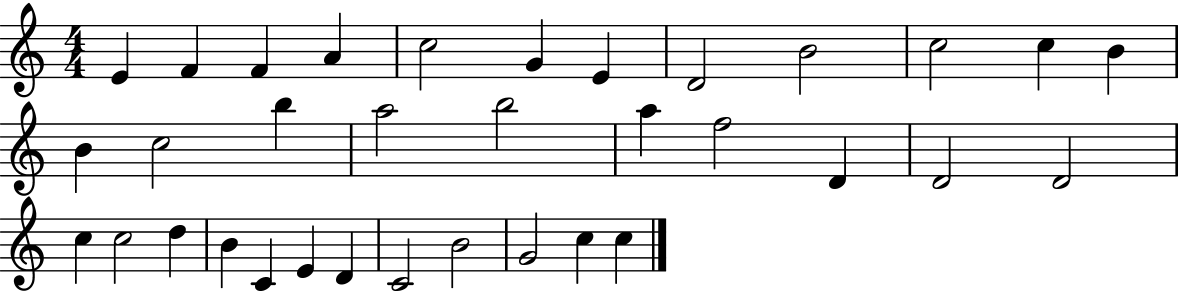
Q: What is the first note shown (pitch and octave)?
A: E4